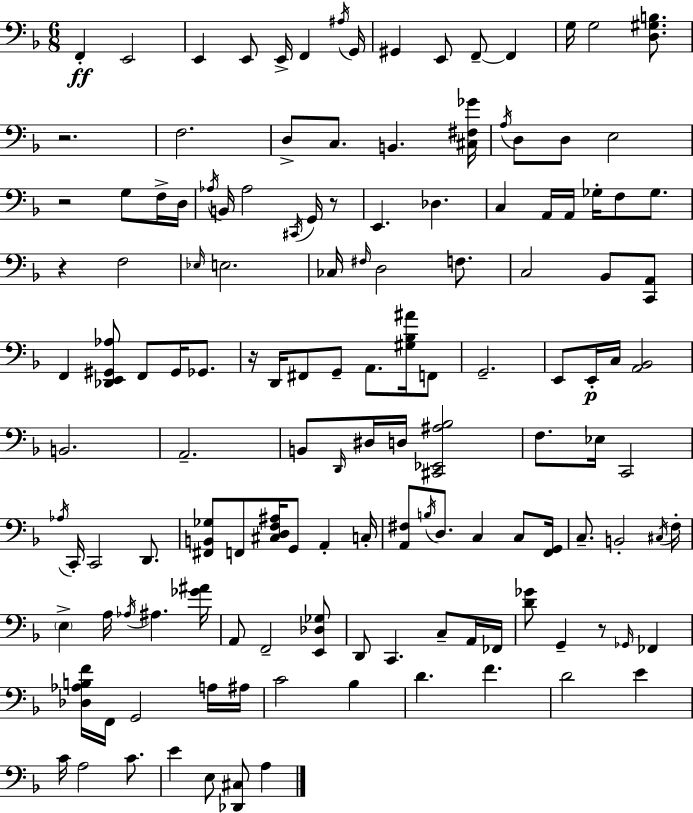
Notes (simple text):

F2/q E2/h E2/q E2/e E2/s F2/q {A#3/s} G2/s G#2/q E2/e F2/e F2/q G3/s G3/h [D3,G#3,B3]/e. R/h. F3/h. D3/e C3/e. B2/q. [C#3,F#3,Gb4]/s {A3/s} D3/e D3/e E3/h R/h G3/e F3/s D3/s {Ab3/s} B2/s Ab3/h {C#2/s} G2/s R/e E2/q. Db3/q. C3/q A2/s A2/s Gb3/s F3/e Gb3/e. R/q F3/h {Eb3/s} E3/h. Cb3/s {F#3/s} D3/h F3/e. C3/h Bb2/e [C2,A2]/e F2/q [Db2,E2,G#2,Ab3]/e F2/e G#2/s Gb2/e. R/s D2/s F#2/e G2/e A2/e. [G#3,Bb3,A#4]/s F2/e G2/h. E2/e E2/s C3/s [A2,Bb2]/h B2/h. A2/h. B2/e {D2/s} D#3/s D3/s [C#2,Eb2,A#3,Bb3]/h F3/e. Eb3/s C2/h {Ab3/s} C2/s C2/h D2/e. [F#2,B2,Gb3]/e F2/e [C#3,D3,F3,A#3]/s G2/e A2/q C3/s [A2,F#3]/e {B3/s} D3/e. C3/q C3/e [F2,G2]/s C3/e. B2/h {C#3/s} F3/s E3/q A3/s {Ab3/s} A#3/q. [Gb4,A#4]/s A2/e F2/h [E2,Db3,Gb3]/e D2/e C2/q. C3/e A2/s Fb2/s [D4,Gb4]/e G2/q R/e {Gb2/s} Fb2/q [Db3,Ab3,B3,F4]/s F2/s G2/h A3/s A#3/s C4/h Bb3/q D4/q. F4/q. D4/h E4/q C4/s A3/h C4/e. E4/q E3/e [Db2,C#3]/e A3/q